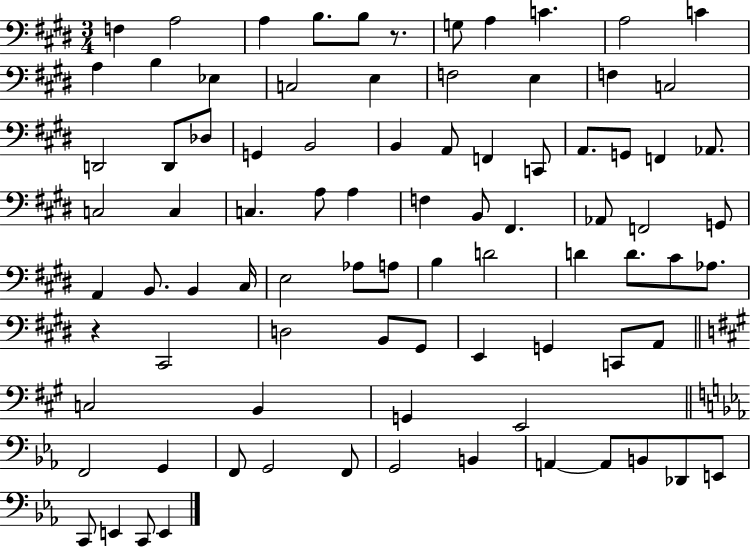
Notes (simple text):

F3/q A3/h A3/q B3/e. B3/e R/e. G3/e A3/q C4/q. A3/h C4/q A3/q B3/q Eb3/q C3/h E3/q F3/h E3/q F3/q C3/h D2/h D2/e Db3/e G2/q B2/h B2/q A2/e F2/q C2/e A2/e. G2/e F2/q Ab2/e. C3/h C3/q C3/q. A3/e A3/q F3/q B2/e F#2/q. Ab2/e F2/h G2/e A2/q B2/e. B2/q C#3/s E3/h Ab3/e A3/e B3/q D4/h D4/q D4/e. C#4/e Ab3/e. R/q C#2/h D3/h B2/e G#2/e E2/q G2/q C2/e A2/e C3/h B2/q G2/q E2/h F2/h G2/q F2/e G2/h F2/e G2/h B2/q A2/q A2/e B2/e Db2/e E2/e C2/e E2/q C2/e E2/q